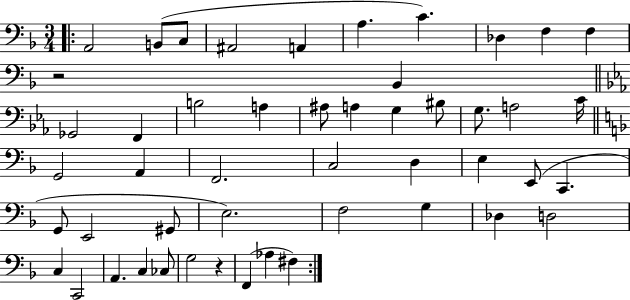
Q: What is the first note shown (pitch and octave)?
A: A2